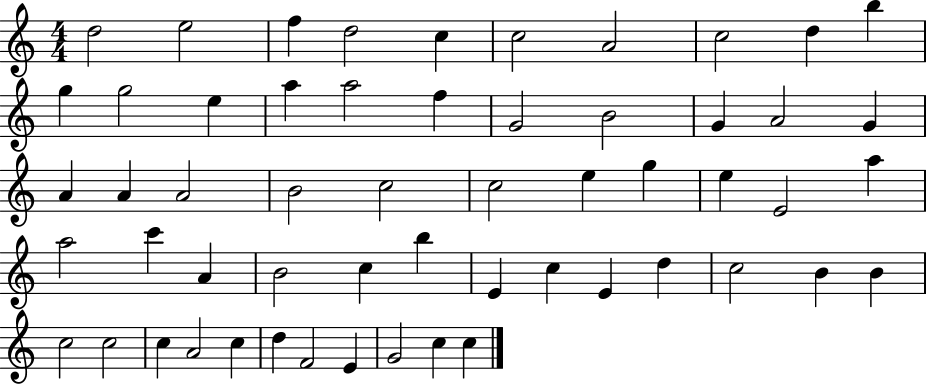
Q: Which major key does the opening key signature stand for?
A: C major